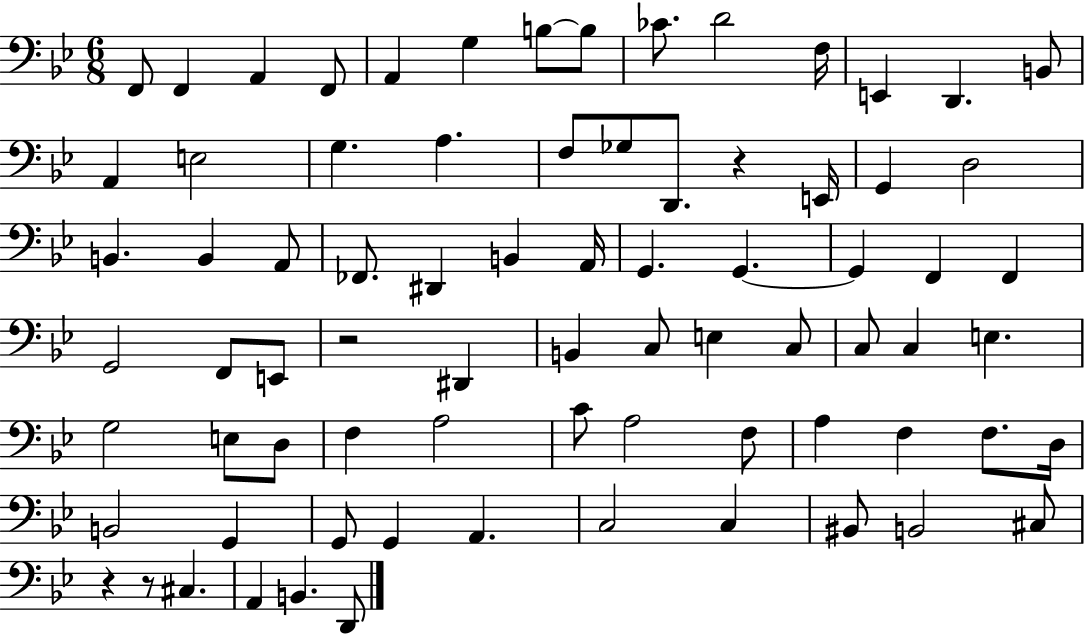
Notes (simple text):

F2/e F2/q A2/q F2/e A2/q G3/q B3/e B3/e Cb4/e. D4/h F3/s E2/q D2/q. B2/e A2/q E3/h G3/q. A3/q. F3/e Gb3/e D2/e. R/q E2/s G2/q D3/h B2/q. B2/q A2/e Fb2/e. D#2/q B2/q A2/s G2/q. G2/q. G2/q F2/q F2/q G2/h F2/e E2/e R/h D#2/q B2/q C3/e E3/q C3/e C3/e C3/q E3/q. G3/h E3/e D3/e F3/q A3/h C4/e A3/h F3/e A3/q F3/q F3/e. D3/s B2/h G2/q G2/e G2/q A2/q. C3/h C3/q B#2/e B2/h C#3/e R/q R/e C#3/q. A2/q B2/q. D2/e